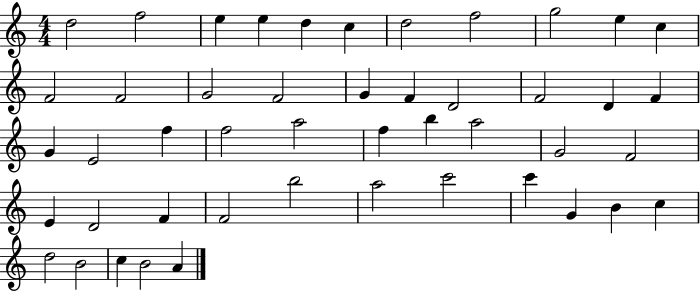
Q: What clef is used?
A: treble